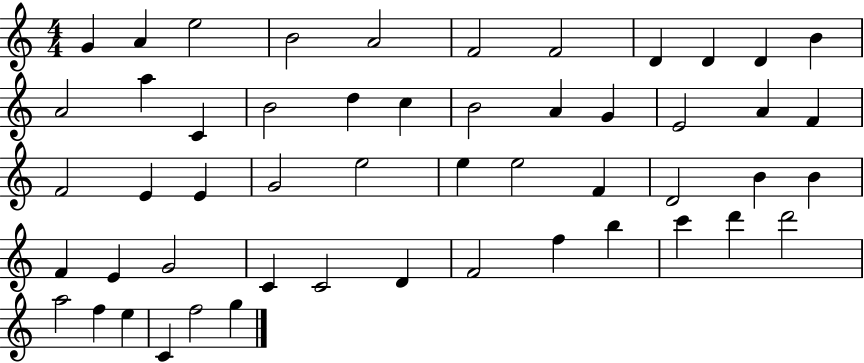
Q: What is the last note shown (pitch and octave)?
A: G5